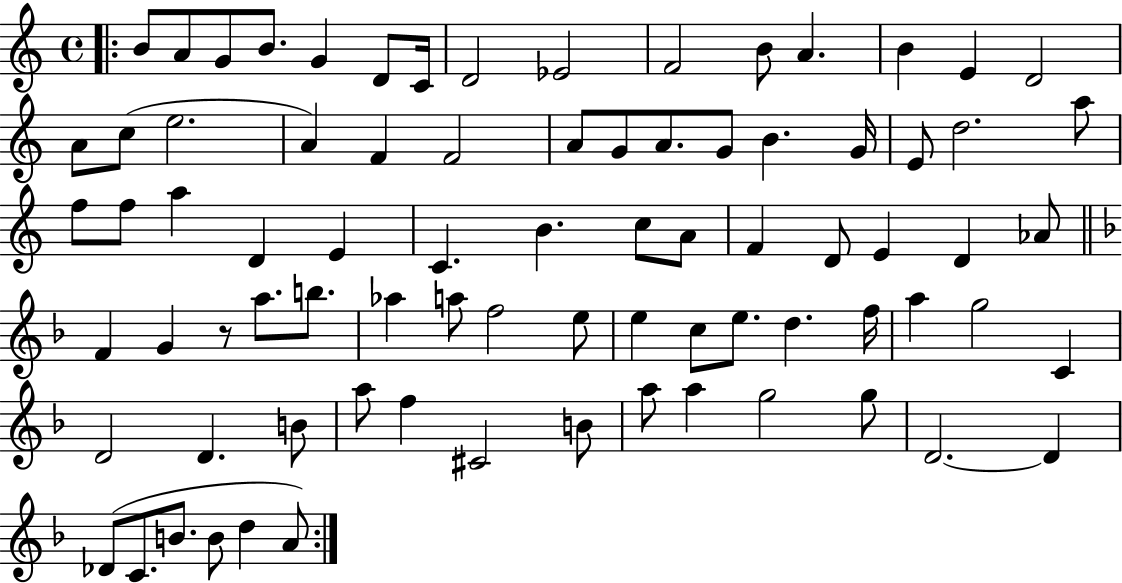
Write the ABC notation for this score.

X:1
T:
M:C
L:1/8
K:C
|: B A G B3/2 G2 D C/2 | D4 _E4 | F4 B A3 | B2 E2 D4 |
A (c e6 | A2) F2 F4 | A G A3/2 G B3 G/2 | E d6 a |
f f a2 D2 E2 | C3 B3 c A | F2 D E2 D2 _A ||
K:F
F2 G2 z a3/2 =b3/2 | _a2 =a f4 e | e2 c e3/2 d3 f/2 | a2 g4 C2 |
D4 D3 =B | a f2 ^C4 =B | a a2 g4 g | D6- D2 |
(_D C3/2 =B3/2 =B =d2 A) :|